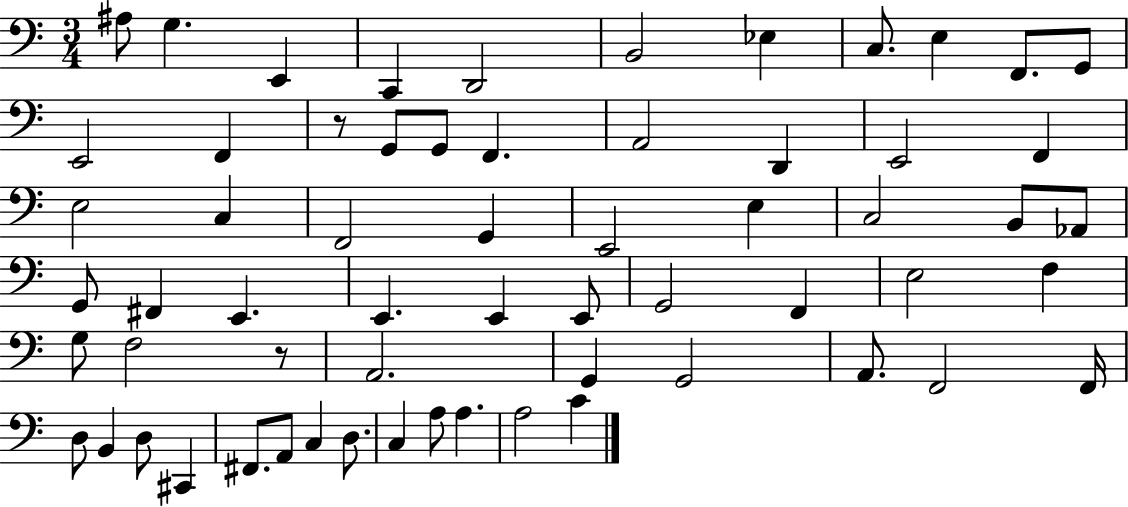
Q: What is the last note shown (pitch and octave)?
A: C4